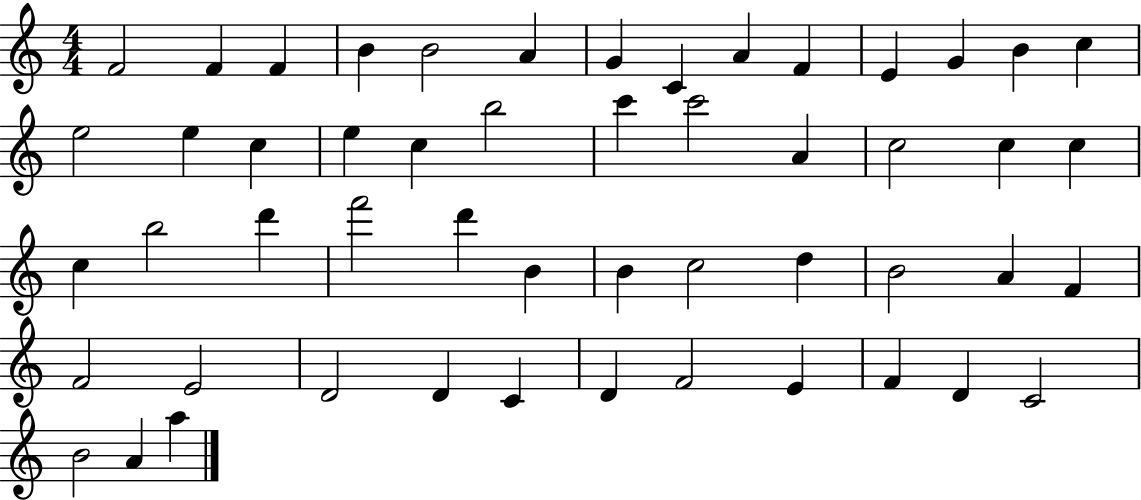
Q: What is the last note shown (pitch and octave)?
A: A5